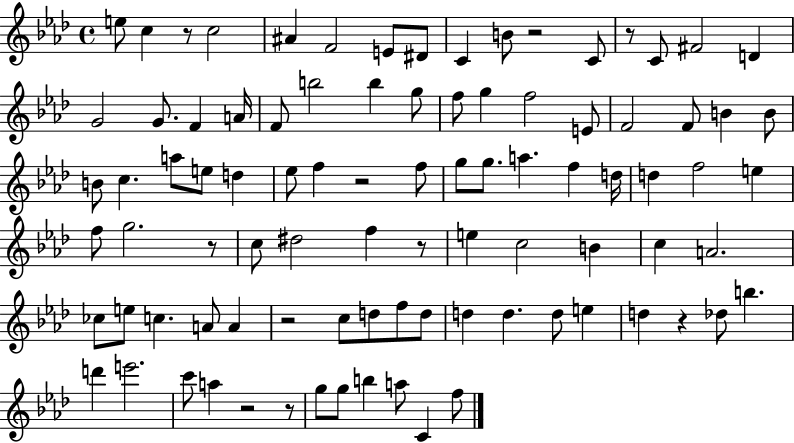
{
  \clef treble
  \time 4/4
  \defaultTimeSignature
  \key aes \major
  e''8 c''4 r8 c''2 | ais'4 f'2 e'8 dis'8 | c'4 b'8 r2 c'8 | r8 c'8 fis'2 d'4 | \break g'2 g'8. f'4 a'16 | f'8 b''2 b''4 g''8 | f''8 g''4 f''2 e'8 | f'2 f'8 b'4 b'8 | \break b'8 c''4. a''8 e''8 d''4 | ees''8 f''4 r2 f''8 | g''8 g''8. a''4. f''4 d''16 | d''4 f''2 e''4 | \break f''8 g''2. r8 | c''8 dis''2 f''4 r8 | e''4 c''2 b'4 | c''4 a'2. | \break ces''8 e''8 c''4. a'8 a'4 | r2 c''8 d''8 f''8 d''8 | d''4 d''4. d''8 e''4 | d''4 r4 des''8 b''4. | \break d'''4 e'''2. | c'''8 a''4 r2 r8 | g''8 g''8 b''4 a''8 c'4 f''8 | \bar "|."
}